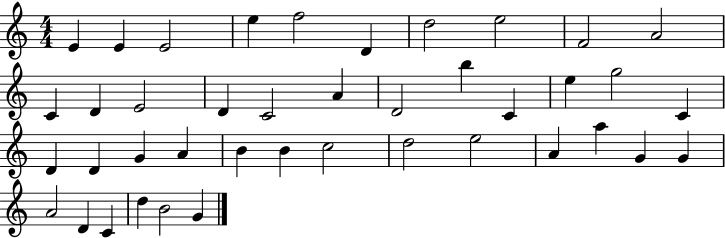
{
  \clef treble
  \numericTimeSignature
  \time 4/4
  \key c \major
  e'4 e'4 e'2 | e''4 f''2 d'4 | d''2 e''2 | f'2 a'2 | \break c'4 d'4 e'2 | d'4 c'2 a'4 | d'2 b''4 c'4 | e''4 g''2 c'4 | \break d'4 d'4 g'4 a'4 | b'4 b'4 c''2 | d''2 e''2 | a'4 a''4 g'4 g'4 | \break a'2 d'4 c'4 | d''4 b'2 g'4 | \bar "|."
}